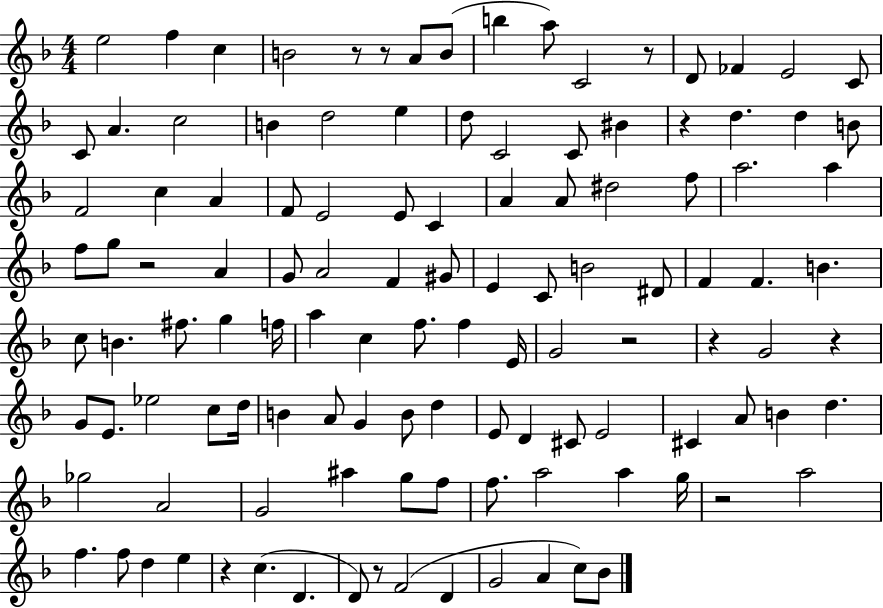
E5/h F5/q C5/q B4/h R/e R/e A4/e B4/e B5/q A5/e C4/h R/e D4/e Fb4/q E4/h C4/e C4/e A4/q. C5/h B4/q D5/h E5/q D5/e C4/h C4/e B#4/q R/q D5/q. D5/q B4/e F4/h C5/q A4/q F4/e E4/h E4/e C4/q A4/q A4/e D#5/h F5/e A5/h. A5/q F5/e G5/e R/h A4/q G4/e A4/h F4/q G#4/e E4/q C4/e B4/h D#4/e F4/q F4/q. B4/q. C5/e B4/q. F#5/e. G5/q F5/s A5/q C5/q F5/e. F5/q E4/s G4/h R/h R/q G4/h R/q G4/e E4/e. Eb5/h C5/e D5/s B4/q A4/e G4/q B4/e D5/q E4/e D4/q C#4/e E4/h C#4/q A4/e B4/q D5/q. Gb5/h A4/h G4/h A#5/q G5/e F5/e F5/e. A5/h A5/q G5/s R/h A5/h F5/q. F5/e D5/q E5/q R/q C5/q. D4/q. D4/e R/e F4/h D4/q G4/h A4/q C5/e Bb4/e